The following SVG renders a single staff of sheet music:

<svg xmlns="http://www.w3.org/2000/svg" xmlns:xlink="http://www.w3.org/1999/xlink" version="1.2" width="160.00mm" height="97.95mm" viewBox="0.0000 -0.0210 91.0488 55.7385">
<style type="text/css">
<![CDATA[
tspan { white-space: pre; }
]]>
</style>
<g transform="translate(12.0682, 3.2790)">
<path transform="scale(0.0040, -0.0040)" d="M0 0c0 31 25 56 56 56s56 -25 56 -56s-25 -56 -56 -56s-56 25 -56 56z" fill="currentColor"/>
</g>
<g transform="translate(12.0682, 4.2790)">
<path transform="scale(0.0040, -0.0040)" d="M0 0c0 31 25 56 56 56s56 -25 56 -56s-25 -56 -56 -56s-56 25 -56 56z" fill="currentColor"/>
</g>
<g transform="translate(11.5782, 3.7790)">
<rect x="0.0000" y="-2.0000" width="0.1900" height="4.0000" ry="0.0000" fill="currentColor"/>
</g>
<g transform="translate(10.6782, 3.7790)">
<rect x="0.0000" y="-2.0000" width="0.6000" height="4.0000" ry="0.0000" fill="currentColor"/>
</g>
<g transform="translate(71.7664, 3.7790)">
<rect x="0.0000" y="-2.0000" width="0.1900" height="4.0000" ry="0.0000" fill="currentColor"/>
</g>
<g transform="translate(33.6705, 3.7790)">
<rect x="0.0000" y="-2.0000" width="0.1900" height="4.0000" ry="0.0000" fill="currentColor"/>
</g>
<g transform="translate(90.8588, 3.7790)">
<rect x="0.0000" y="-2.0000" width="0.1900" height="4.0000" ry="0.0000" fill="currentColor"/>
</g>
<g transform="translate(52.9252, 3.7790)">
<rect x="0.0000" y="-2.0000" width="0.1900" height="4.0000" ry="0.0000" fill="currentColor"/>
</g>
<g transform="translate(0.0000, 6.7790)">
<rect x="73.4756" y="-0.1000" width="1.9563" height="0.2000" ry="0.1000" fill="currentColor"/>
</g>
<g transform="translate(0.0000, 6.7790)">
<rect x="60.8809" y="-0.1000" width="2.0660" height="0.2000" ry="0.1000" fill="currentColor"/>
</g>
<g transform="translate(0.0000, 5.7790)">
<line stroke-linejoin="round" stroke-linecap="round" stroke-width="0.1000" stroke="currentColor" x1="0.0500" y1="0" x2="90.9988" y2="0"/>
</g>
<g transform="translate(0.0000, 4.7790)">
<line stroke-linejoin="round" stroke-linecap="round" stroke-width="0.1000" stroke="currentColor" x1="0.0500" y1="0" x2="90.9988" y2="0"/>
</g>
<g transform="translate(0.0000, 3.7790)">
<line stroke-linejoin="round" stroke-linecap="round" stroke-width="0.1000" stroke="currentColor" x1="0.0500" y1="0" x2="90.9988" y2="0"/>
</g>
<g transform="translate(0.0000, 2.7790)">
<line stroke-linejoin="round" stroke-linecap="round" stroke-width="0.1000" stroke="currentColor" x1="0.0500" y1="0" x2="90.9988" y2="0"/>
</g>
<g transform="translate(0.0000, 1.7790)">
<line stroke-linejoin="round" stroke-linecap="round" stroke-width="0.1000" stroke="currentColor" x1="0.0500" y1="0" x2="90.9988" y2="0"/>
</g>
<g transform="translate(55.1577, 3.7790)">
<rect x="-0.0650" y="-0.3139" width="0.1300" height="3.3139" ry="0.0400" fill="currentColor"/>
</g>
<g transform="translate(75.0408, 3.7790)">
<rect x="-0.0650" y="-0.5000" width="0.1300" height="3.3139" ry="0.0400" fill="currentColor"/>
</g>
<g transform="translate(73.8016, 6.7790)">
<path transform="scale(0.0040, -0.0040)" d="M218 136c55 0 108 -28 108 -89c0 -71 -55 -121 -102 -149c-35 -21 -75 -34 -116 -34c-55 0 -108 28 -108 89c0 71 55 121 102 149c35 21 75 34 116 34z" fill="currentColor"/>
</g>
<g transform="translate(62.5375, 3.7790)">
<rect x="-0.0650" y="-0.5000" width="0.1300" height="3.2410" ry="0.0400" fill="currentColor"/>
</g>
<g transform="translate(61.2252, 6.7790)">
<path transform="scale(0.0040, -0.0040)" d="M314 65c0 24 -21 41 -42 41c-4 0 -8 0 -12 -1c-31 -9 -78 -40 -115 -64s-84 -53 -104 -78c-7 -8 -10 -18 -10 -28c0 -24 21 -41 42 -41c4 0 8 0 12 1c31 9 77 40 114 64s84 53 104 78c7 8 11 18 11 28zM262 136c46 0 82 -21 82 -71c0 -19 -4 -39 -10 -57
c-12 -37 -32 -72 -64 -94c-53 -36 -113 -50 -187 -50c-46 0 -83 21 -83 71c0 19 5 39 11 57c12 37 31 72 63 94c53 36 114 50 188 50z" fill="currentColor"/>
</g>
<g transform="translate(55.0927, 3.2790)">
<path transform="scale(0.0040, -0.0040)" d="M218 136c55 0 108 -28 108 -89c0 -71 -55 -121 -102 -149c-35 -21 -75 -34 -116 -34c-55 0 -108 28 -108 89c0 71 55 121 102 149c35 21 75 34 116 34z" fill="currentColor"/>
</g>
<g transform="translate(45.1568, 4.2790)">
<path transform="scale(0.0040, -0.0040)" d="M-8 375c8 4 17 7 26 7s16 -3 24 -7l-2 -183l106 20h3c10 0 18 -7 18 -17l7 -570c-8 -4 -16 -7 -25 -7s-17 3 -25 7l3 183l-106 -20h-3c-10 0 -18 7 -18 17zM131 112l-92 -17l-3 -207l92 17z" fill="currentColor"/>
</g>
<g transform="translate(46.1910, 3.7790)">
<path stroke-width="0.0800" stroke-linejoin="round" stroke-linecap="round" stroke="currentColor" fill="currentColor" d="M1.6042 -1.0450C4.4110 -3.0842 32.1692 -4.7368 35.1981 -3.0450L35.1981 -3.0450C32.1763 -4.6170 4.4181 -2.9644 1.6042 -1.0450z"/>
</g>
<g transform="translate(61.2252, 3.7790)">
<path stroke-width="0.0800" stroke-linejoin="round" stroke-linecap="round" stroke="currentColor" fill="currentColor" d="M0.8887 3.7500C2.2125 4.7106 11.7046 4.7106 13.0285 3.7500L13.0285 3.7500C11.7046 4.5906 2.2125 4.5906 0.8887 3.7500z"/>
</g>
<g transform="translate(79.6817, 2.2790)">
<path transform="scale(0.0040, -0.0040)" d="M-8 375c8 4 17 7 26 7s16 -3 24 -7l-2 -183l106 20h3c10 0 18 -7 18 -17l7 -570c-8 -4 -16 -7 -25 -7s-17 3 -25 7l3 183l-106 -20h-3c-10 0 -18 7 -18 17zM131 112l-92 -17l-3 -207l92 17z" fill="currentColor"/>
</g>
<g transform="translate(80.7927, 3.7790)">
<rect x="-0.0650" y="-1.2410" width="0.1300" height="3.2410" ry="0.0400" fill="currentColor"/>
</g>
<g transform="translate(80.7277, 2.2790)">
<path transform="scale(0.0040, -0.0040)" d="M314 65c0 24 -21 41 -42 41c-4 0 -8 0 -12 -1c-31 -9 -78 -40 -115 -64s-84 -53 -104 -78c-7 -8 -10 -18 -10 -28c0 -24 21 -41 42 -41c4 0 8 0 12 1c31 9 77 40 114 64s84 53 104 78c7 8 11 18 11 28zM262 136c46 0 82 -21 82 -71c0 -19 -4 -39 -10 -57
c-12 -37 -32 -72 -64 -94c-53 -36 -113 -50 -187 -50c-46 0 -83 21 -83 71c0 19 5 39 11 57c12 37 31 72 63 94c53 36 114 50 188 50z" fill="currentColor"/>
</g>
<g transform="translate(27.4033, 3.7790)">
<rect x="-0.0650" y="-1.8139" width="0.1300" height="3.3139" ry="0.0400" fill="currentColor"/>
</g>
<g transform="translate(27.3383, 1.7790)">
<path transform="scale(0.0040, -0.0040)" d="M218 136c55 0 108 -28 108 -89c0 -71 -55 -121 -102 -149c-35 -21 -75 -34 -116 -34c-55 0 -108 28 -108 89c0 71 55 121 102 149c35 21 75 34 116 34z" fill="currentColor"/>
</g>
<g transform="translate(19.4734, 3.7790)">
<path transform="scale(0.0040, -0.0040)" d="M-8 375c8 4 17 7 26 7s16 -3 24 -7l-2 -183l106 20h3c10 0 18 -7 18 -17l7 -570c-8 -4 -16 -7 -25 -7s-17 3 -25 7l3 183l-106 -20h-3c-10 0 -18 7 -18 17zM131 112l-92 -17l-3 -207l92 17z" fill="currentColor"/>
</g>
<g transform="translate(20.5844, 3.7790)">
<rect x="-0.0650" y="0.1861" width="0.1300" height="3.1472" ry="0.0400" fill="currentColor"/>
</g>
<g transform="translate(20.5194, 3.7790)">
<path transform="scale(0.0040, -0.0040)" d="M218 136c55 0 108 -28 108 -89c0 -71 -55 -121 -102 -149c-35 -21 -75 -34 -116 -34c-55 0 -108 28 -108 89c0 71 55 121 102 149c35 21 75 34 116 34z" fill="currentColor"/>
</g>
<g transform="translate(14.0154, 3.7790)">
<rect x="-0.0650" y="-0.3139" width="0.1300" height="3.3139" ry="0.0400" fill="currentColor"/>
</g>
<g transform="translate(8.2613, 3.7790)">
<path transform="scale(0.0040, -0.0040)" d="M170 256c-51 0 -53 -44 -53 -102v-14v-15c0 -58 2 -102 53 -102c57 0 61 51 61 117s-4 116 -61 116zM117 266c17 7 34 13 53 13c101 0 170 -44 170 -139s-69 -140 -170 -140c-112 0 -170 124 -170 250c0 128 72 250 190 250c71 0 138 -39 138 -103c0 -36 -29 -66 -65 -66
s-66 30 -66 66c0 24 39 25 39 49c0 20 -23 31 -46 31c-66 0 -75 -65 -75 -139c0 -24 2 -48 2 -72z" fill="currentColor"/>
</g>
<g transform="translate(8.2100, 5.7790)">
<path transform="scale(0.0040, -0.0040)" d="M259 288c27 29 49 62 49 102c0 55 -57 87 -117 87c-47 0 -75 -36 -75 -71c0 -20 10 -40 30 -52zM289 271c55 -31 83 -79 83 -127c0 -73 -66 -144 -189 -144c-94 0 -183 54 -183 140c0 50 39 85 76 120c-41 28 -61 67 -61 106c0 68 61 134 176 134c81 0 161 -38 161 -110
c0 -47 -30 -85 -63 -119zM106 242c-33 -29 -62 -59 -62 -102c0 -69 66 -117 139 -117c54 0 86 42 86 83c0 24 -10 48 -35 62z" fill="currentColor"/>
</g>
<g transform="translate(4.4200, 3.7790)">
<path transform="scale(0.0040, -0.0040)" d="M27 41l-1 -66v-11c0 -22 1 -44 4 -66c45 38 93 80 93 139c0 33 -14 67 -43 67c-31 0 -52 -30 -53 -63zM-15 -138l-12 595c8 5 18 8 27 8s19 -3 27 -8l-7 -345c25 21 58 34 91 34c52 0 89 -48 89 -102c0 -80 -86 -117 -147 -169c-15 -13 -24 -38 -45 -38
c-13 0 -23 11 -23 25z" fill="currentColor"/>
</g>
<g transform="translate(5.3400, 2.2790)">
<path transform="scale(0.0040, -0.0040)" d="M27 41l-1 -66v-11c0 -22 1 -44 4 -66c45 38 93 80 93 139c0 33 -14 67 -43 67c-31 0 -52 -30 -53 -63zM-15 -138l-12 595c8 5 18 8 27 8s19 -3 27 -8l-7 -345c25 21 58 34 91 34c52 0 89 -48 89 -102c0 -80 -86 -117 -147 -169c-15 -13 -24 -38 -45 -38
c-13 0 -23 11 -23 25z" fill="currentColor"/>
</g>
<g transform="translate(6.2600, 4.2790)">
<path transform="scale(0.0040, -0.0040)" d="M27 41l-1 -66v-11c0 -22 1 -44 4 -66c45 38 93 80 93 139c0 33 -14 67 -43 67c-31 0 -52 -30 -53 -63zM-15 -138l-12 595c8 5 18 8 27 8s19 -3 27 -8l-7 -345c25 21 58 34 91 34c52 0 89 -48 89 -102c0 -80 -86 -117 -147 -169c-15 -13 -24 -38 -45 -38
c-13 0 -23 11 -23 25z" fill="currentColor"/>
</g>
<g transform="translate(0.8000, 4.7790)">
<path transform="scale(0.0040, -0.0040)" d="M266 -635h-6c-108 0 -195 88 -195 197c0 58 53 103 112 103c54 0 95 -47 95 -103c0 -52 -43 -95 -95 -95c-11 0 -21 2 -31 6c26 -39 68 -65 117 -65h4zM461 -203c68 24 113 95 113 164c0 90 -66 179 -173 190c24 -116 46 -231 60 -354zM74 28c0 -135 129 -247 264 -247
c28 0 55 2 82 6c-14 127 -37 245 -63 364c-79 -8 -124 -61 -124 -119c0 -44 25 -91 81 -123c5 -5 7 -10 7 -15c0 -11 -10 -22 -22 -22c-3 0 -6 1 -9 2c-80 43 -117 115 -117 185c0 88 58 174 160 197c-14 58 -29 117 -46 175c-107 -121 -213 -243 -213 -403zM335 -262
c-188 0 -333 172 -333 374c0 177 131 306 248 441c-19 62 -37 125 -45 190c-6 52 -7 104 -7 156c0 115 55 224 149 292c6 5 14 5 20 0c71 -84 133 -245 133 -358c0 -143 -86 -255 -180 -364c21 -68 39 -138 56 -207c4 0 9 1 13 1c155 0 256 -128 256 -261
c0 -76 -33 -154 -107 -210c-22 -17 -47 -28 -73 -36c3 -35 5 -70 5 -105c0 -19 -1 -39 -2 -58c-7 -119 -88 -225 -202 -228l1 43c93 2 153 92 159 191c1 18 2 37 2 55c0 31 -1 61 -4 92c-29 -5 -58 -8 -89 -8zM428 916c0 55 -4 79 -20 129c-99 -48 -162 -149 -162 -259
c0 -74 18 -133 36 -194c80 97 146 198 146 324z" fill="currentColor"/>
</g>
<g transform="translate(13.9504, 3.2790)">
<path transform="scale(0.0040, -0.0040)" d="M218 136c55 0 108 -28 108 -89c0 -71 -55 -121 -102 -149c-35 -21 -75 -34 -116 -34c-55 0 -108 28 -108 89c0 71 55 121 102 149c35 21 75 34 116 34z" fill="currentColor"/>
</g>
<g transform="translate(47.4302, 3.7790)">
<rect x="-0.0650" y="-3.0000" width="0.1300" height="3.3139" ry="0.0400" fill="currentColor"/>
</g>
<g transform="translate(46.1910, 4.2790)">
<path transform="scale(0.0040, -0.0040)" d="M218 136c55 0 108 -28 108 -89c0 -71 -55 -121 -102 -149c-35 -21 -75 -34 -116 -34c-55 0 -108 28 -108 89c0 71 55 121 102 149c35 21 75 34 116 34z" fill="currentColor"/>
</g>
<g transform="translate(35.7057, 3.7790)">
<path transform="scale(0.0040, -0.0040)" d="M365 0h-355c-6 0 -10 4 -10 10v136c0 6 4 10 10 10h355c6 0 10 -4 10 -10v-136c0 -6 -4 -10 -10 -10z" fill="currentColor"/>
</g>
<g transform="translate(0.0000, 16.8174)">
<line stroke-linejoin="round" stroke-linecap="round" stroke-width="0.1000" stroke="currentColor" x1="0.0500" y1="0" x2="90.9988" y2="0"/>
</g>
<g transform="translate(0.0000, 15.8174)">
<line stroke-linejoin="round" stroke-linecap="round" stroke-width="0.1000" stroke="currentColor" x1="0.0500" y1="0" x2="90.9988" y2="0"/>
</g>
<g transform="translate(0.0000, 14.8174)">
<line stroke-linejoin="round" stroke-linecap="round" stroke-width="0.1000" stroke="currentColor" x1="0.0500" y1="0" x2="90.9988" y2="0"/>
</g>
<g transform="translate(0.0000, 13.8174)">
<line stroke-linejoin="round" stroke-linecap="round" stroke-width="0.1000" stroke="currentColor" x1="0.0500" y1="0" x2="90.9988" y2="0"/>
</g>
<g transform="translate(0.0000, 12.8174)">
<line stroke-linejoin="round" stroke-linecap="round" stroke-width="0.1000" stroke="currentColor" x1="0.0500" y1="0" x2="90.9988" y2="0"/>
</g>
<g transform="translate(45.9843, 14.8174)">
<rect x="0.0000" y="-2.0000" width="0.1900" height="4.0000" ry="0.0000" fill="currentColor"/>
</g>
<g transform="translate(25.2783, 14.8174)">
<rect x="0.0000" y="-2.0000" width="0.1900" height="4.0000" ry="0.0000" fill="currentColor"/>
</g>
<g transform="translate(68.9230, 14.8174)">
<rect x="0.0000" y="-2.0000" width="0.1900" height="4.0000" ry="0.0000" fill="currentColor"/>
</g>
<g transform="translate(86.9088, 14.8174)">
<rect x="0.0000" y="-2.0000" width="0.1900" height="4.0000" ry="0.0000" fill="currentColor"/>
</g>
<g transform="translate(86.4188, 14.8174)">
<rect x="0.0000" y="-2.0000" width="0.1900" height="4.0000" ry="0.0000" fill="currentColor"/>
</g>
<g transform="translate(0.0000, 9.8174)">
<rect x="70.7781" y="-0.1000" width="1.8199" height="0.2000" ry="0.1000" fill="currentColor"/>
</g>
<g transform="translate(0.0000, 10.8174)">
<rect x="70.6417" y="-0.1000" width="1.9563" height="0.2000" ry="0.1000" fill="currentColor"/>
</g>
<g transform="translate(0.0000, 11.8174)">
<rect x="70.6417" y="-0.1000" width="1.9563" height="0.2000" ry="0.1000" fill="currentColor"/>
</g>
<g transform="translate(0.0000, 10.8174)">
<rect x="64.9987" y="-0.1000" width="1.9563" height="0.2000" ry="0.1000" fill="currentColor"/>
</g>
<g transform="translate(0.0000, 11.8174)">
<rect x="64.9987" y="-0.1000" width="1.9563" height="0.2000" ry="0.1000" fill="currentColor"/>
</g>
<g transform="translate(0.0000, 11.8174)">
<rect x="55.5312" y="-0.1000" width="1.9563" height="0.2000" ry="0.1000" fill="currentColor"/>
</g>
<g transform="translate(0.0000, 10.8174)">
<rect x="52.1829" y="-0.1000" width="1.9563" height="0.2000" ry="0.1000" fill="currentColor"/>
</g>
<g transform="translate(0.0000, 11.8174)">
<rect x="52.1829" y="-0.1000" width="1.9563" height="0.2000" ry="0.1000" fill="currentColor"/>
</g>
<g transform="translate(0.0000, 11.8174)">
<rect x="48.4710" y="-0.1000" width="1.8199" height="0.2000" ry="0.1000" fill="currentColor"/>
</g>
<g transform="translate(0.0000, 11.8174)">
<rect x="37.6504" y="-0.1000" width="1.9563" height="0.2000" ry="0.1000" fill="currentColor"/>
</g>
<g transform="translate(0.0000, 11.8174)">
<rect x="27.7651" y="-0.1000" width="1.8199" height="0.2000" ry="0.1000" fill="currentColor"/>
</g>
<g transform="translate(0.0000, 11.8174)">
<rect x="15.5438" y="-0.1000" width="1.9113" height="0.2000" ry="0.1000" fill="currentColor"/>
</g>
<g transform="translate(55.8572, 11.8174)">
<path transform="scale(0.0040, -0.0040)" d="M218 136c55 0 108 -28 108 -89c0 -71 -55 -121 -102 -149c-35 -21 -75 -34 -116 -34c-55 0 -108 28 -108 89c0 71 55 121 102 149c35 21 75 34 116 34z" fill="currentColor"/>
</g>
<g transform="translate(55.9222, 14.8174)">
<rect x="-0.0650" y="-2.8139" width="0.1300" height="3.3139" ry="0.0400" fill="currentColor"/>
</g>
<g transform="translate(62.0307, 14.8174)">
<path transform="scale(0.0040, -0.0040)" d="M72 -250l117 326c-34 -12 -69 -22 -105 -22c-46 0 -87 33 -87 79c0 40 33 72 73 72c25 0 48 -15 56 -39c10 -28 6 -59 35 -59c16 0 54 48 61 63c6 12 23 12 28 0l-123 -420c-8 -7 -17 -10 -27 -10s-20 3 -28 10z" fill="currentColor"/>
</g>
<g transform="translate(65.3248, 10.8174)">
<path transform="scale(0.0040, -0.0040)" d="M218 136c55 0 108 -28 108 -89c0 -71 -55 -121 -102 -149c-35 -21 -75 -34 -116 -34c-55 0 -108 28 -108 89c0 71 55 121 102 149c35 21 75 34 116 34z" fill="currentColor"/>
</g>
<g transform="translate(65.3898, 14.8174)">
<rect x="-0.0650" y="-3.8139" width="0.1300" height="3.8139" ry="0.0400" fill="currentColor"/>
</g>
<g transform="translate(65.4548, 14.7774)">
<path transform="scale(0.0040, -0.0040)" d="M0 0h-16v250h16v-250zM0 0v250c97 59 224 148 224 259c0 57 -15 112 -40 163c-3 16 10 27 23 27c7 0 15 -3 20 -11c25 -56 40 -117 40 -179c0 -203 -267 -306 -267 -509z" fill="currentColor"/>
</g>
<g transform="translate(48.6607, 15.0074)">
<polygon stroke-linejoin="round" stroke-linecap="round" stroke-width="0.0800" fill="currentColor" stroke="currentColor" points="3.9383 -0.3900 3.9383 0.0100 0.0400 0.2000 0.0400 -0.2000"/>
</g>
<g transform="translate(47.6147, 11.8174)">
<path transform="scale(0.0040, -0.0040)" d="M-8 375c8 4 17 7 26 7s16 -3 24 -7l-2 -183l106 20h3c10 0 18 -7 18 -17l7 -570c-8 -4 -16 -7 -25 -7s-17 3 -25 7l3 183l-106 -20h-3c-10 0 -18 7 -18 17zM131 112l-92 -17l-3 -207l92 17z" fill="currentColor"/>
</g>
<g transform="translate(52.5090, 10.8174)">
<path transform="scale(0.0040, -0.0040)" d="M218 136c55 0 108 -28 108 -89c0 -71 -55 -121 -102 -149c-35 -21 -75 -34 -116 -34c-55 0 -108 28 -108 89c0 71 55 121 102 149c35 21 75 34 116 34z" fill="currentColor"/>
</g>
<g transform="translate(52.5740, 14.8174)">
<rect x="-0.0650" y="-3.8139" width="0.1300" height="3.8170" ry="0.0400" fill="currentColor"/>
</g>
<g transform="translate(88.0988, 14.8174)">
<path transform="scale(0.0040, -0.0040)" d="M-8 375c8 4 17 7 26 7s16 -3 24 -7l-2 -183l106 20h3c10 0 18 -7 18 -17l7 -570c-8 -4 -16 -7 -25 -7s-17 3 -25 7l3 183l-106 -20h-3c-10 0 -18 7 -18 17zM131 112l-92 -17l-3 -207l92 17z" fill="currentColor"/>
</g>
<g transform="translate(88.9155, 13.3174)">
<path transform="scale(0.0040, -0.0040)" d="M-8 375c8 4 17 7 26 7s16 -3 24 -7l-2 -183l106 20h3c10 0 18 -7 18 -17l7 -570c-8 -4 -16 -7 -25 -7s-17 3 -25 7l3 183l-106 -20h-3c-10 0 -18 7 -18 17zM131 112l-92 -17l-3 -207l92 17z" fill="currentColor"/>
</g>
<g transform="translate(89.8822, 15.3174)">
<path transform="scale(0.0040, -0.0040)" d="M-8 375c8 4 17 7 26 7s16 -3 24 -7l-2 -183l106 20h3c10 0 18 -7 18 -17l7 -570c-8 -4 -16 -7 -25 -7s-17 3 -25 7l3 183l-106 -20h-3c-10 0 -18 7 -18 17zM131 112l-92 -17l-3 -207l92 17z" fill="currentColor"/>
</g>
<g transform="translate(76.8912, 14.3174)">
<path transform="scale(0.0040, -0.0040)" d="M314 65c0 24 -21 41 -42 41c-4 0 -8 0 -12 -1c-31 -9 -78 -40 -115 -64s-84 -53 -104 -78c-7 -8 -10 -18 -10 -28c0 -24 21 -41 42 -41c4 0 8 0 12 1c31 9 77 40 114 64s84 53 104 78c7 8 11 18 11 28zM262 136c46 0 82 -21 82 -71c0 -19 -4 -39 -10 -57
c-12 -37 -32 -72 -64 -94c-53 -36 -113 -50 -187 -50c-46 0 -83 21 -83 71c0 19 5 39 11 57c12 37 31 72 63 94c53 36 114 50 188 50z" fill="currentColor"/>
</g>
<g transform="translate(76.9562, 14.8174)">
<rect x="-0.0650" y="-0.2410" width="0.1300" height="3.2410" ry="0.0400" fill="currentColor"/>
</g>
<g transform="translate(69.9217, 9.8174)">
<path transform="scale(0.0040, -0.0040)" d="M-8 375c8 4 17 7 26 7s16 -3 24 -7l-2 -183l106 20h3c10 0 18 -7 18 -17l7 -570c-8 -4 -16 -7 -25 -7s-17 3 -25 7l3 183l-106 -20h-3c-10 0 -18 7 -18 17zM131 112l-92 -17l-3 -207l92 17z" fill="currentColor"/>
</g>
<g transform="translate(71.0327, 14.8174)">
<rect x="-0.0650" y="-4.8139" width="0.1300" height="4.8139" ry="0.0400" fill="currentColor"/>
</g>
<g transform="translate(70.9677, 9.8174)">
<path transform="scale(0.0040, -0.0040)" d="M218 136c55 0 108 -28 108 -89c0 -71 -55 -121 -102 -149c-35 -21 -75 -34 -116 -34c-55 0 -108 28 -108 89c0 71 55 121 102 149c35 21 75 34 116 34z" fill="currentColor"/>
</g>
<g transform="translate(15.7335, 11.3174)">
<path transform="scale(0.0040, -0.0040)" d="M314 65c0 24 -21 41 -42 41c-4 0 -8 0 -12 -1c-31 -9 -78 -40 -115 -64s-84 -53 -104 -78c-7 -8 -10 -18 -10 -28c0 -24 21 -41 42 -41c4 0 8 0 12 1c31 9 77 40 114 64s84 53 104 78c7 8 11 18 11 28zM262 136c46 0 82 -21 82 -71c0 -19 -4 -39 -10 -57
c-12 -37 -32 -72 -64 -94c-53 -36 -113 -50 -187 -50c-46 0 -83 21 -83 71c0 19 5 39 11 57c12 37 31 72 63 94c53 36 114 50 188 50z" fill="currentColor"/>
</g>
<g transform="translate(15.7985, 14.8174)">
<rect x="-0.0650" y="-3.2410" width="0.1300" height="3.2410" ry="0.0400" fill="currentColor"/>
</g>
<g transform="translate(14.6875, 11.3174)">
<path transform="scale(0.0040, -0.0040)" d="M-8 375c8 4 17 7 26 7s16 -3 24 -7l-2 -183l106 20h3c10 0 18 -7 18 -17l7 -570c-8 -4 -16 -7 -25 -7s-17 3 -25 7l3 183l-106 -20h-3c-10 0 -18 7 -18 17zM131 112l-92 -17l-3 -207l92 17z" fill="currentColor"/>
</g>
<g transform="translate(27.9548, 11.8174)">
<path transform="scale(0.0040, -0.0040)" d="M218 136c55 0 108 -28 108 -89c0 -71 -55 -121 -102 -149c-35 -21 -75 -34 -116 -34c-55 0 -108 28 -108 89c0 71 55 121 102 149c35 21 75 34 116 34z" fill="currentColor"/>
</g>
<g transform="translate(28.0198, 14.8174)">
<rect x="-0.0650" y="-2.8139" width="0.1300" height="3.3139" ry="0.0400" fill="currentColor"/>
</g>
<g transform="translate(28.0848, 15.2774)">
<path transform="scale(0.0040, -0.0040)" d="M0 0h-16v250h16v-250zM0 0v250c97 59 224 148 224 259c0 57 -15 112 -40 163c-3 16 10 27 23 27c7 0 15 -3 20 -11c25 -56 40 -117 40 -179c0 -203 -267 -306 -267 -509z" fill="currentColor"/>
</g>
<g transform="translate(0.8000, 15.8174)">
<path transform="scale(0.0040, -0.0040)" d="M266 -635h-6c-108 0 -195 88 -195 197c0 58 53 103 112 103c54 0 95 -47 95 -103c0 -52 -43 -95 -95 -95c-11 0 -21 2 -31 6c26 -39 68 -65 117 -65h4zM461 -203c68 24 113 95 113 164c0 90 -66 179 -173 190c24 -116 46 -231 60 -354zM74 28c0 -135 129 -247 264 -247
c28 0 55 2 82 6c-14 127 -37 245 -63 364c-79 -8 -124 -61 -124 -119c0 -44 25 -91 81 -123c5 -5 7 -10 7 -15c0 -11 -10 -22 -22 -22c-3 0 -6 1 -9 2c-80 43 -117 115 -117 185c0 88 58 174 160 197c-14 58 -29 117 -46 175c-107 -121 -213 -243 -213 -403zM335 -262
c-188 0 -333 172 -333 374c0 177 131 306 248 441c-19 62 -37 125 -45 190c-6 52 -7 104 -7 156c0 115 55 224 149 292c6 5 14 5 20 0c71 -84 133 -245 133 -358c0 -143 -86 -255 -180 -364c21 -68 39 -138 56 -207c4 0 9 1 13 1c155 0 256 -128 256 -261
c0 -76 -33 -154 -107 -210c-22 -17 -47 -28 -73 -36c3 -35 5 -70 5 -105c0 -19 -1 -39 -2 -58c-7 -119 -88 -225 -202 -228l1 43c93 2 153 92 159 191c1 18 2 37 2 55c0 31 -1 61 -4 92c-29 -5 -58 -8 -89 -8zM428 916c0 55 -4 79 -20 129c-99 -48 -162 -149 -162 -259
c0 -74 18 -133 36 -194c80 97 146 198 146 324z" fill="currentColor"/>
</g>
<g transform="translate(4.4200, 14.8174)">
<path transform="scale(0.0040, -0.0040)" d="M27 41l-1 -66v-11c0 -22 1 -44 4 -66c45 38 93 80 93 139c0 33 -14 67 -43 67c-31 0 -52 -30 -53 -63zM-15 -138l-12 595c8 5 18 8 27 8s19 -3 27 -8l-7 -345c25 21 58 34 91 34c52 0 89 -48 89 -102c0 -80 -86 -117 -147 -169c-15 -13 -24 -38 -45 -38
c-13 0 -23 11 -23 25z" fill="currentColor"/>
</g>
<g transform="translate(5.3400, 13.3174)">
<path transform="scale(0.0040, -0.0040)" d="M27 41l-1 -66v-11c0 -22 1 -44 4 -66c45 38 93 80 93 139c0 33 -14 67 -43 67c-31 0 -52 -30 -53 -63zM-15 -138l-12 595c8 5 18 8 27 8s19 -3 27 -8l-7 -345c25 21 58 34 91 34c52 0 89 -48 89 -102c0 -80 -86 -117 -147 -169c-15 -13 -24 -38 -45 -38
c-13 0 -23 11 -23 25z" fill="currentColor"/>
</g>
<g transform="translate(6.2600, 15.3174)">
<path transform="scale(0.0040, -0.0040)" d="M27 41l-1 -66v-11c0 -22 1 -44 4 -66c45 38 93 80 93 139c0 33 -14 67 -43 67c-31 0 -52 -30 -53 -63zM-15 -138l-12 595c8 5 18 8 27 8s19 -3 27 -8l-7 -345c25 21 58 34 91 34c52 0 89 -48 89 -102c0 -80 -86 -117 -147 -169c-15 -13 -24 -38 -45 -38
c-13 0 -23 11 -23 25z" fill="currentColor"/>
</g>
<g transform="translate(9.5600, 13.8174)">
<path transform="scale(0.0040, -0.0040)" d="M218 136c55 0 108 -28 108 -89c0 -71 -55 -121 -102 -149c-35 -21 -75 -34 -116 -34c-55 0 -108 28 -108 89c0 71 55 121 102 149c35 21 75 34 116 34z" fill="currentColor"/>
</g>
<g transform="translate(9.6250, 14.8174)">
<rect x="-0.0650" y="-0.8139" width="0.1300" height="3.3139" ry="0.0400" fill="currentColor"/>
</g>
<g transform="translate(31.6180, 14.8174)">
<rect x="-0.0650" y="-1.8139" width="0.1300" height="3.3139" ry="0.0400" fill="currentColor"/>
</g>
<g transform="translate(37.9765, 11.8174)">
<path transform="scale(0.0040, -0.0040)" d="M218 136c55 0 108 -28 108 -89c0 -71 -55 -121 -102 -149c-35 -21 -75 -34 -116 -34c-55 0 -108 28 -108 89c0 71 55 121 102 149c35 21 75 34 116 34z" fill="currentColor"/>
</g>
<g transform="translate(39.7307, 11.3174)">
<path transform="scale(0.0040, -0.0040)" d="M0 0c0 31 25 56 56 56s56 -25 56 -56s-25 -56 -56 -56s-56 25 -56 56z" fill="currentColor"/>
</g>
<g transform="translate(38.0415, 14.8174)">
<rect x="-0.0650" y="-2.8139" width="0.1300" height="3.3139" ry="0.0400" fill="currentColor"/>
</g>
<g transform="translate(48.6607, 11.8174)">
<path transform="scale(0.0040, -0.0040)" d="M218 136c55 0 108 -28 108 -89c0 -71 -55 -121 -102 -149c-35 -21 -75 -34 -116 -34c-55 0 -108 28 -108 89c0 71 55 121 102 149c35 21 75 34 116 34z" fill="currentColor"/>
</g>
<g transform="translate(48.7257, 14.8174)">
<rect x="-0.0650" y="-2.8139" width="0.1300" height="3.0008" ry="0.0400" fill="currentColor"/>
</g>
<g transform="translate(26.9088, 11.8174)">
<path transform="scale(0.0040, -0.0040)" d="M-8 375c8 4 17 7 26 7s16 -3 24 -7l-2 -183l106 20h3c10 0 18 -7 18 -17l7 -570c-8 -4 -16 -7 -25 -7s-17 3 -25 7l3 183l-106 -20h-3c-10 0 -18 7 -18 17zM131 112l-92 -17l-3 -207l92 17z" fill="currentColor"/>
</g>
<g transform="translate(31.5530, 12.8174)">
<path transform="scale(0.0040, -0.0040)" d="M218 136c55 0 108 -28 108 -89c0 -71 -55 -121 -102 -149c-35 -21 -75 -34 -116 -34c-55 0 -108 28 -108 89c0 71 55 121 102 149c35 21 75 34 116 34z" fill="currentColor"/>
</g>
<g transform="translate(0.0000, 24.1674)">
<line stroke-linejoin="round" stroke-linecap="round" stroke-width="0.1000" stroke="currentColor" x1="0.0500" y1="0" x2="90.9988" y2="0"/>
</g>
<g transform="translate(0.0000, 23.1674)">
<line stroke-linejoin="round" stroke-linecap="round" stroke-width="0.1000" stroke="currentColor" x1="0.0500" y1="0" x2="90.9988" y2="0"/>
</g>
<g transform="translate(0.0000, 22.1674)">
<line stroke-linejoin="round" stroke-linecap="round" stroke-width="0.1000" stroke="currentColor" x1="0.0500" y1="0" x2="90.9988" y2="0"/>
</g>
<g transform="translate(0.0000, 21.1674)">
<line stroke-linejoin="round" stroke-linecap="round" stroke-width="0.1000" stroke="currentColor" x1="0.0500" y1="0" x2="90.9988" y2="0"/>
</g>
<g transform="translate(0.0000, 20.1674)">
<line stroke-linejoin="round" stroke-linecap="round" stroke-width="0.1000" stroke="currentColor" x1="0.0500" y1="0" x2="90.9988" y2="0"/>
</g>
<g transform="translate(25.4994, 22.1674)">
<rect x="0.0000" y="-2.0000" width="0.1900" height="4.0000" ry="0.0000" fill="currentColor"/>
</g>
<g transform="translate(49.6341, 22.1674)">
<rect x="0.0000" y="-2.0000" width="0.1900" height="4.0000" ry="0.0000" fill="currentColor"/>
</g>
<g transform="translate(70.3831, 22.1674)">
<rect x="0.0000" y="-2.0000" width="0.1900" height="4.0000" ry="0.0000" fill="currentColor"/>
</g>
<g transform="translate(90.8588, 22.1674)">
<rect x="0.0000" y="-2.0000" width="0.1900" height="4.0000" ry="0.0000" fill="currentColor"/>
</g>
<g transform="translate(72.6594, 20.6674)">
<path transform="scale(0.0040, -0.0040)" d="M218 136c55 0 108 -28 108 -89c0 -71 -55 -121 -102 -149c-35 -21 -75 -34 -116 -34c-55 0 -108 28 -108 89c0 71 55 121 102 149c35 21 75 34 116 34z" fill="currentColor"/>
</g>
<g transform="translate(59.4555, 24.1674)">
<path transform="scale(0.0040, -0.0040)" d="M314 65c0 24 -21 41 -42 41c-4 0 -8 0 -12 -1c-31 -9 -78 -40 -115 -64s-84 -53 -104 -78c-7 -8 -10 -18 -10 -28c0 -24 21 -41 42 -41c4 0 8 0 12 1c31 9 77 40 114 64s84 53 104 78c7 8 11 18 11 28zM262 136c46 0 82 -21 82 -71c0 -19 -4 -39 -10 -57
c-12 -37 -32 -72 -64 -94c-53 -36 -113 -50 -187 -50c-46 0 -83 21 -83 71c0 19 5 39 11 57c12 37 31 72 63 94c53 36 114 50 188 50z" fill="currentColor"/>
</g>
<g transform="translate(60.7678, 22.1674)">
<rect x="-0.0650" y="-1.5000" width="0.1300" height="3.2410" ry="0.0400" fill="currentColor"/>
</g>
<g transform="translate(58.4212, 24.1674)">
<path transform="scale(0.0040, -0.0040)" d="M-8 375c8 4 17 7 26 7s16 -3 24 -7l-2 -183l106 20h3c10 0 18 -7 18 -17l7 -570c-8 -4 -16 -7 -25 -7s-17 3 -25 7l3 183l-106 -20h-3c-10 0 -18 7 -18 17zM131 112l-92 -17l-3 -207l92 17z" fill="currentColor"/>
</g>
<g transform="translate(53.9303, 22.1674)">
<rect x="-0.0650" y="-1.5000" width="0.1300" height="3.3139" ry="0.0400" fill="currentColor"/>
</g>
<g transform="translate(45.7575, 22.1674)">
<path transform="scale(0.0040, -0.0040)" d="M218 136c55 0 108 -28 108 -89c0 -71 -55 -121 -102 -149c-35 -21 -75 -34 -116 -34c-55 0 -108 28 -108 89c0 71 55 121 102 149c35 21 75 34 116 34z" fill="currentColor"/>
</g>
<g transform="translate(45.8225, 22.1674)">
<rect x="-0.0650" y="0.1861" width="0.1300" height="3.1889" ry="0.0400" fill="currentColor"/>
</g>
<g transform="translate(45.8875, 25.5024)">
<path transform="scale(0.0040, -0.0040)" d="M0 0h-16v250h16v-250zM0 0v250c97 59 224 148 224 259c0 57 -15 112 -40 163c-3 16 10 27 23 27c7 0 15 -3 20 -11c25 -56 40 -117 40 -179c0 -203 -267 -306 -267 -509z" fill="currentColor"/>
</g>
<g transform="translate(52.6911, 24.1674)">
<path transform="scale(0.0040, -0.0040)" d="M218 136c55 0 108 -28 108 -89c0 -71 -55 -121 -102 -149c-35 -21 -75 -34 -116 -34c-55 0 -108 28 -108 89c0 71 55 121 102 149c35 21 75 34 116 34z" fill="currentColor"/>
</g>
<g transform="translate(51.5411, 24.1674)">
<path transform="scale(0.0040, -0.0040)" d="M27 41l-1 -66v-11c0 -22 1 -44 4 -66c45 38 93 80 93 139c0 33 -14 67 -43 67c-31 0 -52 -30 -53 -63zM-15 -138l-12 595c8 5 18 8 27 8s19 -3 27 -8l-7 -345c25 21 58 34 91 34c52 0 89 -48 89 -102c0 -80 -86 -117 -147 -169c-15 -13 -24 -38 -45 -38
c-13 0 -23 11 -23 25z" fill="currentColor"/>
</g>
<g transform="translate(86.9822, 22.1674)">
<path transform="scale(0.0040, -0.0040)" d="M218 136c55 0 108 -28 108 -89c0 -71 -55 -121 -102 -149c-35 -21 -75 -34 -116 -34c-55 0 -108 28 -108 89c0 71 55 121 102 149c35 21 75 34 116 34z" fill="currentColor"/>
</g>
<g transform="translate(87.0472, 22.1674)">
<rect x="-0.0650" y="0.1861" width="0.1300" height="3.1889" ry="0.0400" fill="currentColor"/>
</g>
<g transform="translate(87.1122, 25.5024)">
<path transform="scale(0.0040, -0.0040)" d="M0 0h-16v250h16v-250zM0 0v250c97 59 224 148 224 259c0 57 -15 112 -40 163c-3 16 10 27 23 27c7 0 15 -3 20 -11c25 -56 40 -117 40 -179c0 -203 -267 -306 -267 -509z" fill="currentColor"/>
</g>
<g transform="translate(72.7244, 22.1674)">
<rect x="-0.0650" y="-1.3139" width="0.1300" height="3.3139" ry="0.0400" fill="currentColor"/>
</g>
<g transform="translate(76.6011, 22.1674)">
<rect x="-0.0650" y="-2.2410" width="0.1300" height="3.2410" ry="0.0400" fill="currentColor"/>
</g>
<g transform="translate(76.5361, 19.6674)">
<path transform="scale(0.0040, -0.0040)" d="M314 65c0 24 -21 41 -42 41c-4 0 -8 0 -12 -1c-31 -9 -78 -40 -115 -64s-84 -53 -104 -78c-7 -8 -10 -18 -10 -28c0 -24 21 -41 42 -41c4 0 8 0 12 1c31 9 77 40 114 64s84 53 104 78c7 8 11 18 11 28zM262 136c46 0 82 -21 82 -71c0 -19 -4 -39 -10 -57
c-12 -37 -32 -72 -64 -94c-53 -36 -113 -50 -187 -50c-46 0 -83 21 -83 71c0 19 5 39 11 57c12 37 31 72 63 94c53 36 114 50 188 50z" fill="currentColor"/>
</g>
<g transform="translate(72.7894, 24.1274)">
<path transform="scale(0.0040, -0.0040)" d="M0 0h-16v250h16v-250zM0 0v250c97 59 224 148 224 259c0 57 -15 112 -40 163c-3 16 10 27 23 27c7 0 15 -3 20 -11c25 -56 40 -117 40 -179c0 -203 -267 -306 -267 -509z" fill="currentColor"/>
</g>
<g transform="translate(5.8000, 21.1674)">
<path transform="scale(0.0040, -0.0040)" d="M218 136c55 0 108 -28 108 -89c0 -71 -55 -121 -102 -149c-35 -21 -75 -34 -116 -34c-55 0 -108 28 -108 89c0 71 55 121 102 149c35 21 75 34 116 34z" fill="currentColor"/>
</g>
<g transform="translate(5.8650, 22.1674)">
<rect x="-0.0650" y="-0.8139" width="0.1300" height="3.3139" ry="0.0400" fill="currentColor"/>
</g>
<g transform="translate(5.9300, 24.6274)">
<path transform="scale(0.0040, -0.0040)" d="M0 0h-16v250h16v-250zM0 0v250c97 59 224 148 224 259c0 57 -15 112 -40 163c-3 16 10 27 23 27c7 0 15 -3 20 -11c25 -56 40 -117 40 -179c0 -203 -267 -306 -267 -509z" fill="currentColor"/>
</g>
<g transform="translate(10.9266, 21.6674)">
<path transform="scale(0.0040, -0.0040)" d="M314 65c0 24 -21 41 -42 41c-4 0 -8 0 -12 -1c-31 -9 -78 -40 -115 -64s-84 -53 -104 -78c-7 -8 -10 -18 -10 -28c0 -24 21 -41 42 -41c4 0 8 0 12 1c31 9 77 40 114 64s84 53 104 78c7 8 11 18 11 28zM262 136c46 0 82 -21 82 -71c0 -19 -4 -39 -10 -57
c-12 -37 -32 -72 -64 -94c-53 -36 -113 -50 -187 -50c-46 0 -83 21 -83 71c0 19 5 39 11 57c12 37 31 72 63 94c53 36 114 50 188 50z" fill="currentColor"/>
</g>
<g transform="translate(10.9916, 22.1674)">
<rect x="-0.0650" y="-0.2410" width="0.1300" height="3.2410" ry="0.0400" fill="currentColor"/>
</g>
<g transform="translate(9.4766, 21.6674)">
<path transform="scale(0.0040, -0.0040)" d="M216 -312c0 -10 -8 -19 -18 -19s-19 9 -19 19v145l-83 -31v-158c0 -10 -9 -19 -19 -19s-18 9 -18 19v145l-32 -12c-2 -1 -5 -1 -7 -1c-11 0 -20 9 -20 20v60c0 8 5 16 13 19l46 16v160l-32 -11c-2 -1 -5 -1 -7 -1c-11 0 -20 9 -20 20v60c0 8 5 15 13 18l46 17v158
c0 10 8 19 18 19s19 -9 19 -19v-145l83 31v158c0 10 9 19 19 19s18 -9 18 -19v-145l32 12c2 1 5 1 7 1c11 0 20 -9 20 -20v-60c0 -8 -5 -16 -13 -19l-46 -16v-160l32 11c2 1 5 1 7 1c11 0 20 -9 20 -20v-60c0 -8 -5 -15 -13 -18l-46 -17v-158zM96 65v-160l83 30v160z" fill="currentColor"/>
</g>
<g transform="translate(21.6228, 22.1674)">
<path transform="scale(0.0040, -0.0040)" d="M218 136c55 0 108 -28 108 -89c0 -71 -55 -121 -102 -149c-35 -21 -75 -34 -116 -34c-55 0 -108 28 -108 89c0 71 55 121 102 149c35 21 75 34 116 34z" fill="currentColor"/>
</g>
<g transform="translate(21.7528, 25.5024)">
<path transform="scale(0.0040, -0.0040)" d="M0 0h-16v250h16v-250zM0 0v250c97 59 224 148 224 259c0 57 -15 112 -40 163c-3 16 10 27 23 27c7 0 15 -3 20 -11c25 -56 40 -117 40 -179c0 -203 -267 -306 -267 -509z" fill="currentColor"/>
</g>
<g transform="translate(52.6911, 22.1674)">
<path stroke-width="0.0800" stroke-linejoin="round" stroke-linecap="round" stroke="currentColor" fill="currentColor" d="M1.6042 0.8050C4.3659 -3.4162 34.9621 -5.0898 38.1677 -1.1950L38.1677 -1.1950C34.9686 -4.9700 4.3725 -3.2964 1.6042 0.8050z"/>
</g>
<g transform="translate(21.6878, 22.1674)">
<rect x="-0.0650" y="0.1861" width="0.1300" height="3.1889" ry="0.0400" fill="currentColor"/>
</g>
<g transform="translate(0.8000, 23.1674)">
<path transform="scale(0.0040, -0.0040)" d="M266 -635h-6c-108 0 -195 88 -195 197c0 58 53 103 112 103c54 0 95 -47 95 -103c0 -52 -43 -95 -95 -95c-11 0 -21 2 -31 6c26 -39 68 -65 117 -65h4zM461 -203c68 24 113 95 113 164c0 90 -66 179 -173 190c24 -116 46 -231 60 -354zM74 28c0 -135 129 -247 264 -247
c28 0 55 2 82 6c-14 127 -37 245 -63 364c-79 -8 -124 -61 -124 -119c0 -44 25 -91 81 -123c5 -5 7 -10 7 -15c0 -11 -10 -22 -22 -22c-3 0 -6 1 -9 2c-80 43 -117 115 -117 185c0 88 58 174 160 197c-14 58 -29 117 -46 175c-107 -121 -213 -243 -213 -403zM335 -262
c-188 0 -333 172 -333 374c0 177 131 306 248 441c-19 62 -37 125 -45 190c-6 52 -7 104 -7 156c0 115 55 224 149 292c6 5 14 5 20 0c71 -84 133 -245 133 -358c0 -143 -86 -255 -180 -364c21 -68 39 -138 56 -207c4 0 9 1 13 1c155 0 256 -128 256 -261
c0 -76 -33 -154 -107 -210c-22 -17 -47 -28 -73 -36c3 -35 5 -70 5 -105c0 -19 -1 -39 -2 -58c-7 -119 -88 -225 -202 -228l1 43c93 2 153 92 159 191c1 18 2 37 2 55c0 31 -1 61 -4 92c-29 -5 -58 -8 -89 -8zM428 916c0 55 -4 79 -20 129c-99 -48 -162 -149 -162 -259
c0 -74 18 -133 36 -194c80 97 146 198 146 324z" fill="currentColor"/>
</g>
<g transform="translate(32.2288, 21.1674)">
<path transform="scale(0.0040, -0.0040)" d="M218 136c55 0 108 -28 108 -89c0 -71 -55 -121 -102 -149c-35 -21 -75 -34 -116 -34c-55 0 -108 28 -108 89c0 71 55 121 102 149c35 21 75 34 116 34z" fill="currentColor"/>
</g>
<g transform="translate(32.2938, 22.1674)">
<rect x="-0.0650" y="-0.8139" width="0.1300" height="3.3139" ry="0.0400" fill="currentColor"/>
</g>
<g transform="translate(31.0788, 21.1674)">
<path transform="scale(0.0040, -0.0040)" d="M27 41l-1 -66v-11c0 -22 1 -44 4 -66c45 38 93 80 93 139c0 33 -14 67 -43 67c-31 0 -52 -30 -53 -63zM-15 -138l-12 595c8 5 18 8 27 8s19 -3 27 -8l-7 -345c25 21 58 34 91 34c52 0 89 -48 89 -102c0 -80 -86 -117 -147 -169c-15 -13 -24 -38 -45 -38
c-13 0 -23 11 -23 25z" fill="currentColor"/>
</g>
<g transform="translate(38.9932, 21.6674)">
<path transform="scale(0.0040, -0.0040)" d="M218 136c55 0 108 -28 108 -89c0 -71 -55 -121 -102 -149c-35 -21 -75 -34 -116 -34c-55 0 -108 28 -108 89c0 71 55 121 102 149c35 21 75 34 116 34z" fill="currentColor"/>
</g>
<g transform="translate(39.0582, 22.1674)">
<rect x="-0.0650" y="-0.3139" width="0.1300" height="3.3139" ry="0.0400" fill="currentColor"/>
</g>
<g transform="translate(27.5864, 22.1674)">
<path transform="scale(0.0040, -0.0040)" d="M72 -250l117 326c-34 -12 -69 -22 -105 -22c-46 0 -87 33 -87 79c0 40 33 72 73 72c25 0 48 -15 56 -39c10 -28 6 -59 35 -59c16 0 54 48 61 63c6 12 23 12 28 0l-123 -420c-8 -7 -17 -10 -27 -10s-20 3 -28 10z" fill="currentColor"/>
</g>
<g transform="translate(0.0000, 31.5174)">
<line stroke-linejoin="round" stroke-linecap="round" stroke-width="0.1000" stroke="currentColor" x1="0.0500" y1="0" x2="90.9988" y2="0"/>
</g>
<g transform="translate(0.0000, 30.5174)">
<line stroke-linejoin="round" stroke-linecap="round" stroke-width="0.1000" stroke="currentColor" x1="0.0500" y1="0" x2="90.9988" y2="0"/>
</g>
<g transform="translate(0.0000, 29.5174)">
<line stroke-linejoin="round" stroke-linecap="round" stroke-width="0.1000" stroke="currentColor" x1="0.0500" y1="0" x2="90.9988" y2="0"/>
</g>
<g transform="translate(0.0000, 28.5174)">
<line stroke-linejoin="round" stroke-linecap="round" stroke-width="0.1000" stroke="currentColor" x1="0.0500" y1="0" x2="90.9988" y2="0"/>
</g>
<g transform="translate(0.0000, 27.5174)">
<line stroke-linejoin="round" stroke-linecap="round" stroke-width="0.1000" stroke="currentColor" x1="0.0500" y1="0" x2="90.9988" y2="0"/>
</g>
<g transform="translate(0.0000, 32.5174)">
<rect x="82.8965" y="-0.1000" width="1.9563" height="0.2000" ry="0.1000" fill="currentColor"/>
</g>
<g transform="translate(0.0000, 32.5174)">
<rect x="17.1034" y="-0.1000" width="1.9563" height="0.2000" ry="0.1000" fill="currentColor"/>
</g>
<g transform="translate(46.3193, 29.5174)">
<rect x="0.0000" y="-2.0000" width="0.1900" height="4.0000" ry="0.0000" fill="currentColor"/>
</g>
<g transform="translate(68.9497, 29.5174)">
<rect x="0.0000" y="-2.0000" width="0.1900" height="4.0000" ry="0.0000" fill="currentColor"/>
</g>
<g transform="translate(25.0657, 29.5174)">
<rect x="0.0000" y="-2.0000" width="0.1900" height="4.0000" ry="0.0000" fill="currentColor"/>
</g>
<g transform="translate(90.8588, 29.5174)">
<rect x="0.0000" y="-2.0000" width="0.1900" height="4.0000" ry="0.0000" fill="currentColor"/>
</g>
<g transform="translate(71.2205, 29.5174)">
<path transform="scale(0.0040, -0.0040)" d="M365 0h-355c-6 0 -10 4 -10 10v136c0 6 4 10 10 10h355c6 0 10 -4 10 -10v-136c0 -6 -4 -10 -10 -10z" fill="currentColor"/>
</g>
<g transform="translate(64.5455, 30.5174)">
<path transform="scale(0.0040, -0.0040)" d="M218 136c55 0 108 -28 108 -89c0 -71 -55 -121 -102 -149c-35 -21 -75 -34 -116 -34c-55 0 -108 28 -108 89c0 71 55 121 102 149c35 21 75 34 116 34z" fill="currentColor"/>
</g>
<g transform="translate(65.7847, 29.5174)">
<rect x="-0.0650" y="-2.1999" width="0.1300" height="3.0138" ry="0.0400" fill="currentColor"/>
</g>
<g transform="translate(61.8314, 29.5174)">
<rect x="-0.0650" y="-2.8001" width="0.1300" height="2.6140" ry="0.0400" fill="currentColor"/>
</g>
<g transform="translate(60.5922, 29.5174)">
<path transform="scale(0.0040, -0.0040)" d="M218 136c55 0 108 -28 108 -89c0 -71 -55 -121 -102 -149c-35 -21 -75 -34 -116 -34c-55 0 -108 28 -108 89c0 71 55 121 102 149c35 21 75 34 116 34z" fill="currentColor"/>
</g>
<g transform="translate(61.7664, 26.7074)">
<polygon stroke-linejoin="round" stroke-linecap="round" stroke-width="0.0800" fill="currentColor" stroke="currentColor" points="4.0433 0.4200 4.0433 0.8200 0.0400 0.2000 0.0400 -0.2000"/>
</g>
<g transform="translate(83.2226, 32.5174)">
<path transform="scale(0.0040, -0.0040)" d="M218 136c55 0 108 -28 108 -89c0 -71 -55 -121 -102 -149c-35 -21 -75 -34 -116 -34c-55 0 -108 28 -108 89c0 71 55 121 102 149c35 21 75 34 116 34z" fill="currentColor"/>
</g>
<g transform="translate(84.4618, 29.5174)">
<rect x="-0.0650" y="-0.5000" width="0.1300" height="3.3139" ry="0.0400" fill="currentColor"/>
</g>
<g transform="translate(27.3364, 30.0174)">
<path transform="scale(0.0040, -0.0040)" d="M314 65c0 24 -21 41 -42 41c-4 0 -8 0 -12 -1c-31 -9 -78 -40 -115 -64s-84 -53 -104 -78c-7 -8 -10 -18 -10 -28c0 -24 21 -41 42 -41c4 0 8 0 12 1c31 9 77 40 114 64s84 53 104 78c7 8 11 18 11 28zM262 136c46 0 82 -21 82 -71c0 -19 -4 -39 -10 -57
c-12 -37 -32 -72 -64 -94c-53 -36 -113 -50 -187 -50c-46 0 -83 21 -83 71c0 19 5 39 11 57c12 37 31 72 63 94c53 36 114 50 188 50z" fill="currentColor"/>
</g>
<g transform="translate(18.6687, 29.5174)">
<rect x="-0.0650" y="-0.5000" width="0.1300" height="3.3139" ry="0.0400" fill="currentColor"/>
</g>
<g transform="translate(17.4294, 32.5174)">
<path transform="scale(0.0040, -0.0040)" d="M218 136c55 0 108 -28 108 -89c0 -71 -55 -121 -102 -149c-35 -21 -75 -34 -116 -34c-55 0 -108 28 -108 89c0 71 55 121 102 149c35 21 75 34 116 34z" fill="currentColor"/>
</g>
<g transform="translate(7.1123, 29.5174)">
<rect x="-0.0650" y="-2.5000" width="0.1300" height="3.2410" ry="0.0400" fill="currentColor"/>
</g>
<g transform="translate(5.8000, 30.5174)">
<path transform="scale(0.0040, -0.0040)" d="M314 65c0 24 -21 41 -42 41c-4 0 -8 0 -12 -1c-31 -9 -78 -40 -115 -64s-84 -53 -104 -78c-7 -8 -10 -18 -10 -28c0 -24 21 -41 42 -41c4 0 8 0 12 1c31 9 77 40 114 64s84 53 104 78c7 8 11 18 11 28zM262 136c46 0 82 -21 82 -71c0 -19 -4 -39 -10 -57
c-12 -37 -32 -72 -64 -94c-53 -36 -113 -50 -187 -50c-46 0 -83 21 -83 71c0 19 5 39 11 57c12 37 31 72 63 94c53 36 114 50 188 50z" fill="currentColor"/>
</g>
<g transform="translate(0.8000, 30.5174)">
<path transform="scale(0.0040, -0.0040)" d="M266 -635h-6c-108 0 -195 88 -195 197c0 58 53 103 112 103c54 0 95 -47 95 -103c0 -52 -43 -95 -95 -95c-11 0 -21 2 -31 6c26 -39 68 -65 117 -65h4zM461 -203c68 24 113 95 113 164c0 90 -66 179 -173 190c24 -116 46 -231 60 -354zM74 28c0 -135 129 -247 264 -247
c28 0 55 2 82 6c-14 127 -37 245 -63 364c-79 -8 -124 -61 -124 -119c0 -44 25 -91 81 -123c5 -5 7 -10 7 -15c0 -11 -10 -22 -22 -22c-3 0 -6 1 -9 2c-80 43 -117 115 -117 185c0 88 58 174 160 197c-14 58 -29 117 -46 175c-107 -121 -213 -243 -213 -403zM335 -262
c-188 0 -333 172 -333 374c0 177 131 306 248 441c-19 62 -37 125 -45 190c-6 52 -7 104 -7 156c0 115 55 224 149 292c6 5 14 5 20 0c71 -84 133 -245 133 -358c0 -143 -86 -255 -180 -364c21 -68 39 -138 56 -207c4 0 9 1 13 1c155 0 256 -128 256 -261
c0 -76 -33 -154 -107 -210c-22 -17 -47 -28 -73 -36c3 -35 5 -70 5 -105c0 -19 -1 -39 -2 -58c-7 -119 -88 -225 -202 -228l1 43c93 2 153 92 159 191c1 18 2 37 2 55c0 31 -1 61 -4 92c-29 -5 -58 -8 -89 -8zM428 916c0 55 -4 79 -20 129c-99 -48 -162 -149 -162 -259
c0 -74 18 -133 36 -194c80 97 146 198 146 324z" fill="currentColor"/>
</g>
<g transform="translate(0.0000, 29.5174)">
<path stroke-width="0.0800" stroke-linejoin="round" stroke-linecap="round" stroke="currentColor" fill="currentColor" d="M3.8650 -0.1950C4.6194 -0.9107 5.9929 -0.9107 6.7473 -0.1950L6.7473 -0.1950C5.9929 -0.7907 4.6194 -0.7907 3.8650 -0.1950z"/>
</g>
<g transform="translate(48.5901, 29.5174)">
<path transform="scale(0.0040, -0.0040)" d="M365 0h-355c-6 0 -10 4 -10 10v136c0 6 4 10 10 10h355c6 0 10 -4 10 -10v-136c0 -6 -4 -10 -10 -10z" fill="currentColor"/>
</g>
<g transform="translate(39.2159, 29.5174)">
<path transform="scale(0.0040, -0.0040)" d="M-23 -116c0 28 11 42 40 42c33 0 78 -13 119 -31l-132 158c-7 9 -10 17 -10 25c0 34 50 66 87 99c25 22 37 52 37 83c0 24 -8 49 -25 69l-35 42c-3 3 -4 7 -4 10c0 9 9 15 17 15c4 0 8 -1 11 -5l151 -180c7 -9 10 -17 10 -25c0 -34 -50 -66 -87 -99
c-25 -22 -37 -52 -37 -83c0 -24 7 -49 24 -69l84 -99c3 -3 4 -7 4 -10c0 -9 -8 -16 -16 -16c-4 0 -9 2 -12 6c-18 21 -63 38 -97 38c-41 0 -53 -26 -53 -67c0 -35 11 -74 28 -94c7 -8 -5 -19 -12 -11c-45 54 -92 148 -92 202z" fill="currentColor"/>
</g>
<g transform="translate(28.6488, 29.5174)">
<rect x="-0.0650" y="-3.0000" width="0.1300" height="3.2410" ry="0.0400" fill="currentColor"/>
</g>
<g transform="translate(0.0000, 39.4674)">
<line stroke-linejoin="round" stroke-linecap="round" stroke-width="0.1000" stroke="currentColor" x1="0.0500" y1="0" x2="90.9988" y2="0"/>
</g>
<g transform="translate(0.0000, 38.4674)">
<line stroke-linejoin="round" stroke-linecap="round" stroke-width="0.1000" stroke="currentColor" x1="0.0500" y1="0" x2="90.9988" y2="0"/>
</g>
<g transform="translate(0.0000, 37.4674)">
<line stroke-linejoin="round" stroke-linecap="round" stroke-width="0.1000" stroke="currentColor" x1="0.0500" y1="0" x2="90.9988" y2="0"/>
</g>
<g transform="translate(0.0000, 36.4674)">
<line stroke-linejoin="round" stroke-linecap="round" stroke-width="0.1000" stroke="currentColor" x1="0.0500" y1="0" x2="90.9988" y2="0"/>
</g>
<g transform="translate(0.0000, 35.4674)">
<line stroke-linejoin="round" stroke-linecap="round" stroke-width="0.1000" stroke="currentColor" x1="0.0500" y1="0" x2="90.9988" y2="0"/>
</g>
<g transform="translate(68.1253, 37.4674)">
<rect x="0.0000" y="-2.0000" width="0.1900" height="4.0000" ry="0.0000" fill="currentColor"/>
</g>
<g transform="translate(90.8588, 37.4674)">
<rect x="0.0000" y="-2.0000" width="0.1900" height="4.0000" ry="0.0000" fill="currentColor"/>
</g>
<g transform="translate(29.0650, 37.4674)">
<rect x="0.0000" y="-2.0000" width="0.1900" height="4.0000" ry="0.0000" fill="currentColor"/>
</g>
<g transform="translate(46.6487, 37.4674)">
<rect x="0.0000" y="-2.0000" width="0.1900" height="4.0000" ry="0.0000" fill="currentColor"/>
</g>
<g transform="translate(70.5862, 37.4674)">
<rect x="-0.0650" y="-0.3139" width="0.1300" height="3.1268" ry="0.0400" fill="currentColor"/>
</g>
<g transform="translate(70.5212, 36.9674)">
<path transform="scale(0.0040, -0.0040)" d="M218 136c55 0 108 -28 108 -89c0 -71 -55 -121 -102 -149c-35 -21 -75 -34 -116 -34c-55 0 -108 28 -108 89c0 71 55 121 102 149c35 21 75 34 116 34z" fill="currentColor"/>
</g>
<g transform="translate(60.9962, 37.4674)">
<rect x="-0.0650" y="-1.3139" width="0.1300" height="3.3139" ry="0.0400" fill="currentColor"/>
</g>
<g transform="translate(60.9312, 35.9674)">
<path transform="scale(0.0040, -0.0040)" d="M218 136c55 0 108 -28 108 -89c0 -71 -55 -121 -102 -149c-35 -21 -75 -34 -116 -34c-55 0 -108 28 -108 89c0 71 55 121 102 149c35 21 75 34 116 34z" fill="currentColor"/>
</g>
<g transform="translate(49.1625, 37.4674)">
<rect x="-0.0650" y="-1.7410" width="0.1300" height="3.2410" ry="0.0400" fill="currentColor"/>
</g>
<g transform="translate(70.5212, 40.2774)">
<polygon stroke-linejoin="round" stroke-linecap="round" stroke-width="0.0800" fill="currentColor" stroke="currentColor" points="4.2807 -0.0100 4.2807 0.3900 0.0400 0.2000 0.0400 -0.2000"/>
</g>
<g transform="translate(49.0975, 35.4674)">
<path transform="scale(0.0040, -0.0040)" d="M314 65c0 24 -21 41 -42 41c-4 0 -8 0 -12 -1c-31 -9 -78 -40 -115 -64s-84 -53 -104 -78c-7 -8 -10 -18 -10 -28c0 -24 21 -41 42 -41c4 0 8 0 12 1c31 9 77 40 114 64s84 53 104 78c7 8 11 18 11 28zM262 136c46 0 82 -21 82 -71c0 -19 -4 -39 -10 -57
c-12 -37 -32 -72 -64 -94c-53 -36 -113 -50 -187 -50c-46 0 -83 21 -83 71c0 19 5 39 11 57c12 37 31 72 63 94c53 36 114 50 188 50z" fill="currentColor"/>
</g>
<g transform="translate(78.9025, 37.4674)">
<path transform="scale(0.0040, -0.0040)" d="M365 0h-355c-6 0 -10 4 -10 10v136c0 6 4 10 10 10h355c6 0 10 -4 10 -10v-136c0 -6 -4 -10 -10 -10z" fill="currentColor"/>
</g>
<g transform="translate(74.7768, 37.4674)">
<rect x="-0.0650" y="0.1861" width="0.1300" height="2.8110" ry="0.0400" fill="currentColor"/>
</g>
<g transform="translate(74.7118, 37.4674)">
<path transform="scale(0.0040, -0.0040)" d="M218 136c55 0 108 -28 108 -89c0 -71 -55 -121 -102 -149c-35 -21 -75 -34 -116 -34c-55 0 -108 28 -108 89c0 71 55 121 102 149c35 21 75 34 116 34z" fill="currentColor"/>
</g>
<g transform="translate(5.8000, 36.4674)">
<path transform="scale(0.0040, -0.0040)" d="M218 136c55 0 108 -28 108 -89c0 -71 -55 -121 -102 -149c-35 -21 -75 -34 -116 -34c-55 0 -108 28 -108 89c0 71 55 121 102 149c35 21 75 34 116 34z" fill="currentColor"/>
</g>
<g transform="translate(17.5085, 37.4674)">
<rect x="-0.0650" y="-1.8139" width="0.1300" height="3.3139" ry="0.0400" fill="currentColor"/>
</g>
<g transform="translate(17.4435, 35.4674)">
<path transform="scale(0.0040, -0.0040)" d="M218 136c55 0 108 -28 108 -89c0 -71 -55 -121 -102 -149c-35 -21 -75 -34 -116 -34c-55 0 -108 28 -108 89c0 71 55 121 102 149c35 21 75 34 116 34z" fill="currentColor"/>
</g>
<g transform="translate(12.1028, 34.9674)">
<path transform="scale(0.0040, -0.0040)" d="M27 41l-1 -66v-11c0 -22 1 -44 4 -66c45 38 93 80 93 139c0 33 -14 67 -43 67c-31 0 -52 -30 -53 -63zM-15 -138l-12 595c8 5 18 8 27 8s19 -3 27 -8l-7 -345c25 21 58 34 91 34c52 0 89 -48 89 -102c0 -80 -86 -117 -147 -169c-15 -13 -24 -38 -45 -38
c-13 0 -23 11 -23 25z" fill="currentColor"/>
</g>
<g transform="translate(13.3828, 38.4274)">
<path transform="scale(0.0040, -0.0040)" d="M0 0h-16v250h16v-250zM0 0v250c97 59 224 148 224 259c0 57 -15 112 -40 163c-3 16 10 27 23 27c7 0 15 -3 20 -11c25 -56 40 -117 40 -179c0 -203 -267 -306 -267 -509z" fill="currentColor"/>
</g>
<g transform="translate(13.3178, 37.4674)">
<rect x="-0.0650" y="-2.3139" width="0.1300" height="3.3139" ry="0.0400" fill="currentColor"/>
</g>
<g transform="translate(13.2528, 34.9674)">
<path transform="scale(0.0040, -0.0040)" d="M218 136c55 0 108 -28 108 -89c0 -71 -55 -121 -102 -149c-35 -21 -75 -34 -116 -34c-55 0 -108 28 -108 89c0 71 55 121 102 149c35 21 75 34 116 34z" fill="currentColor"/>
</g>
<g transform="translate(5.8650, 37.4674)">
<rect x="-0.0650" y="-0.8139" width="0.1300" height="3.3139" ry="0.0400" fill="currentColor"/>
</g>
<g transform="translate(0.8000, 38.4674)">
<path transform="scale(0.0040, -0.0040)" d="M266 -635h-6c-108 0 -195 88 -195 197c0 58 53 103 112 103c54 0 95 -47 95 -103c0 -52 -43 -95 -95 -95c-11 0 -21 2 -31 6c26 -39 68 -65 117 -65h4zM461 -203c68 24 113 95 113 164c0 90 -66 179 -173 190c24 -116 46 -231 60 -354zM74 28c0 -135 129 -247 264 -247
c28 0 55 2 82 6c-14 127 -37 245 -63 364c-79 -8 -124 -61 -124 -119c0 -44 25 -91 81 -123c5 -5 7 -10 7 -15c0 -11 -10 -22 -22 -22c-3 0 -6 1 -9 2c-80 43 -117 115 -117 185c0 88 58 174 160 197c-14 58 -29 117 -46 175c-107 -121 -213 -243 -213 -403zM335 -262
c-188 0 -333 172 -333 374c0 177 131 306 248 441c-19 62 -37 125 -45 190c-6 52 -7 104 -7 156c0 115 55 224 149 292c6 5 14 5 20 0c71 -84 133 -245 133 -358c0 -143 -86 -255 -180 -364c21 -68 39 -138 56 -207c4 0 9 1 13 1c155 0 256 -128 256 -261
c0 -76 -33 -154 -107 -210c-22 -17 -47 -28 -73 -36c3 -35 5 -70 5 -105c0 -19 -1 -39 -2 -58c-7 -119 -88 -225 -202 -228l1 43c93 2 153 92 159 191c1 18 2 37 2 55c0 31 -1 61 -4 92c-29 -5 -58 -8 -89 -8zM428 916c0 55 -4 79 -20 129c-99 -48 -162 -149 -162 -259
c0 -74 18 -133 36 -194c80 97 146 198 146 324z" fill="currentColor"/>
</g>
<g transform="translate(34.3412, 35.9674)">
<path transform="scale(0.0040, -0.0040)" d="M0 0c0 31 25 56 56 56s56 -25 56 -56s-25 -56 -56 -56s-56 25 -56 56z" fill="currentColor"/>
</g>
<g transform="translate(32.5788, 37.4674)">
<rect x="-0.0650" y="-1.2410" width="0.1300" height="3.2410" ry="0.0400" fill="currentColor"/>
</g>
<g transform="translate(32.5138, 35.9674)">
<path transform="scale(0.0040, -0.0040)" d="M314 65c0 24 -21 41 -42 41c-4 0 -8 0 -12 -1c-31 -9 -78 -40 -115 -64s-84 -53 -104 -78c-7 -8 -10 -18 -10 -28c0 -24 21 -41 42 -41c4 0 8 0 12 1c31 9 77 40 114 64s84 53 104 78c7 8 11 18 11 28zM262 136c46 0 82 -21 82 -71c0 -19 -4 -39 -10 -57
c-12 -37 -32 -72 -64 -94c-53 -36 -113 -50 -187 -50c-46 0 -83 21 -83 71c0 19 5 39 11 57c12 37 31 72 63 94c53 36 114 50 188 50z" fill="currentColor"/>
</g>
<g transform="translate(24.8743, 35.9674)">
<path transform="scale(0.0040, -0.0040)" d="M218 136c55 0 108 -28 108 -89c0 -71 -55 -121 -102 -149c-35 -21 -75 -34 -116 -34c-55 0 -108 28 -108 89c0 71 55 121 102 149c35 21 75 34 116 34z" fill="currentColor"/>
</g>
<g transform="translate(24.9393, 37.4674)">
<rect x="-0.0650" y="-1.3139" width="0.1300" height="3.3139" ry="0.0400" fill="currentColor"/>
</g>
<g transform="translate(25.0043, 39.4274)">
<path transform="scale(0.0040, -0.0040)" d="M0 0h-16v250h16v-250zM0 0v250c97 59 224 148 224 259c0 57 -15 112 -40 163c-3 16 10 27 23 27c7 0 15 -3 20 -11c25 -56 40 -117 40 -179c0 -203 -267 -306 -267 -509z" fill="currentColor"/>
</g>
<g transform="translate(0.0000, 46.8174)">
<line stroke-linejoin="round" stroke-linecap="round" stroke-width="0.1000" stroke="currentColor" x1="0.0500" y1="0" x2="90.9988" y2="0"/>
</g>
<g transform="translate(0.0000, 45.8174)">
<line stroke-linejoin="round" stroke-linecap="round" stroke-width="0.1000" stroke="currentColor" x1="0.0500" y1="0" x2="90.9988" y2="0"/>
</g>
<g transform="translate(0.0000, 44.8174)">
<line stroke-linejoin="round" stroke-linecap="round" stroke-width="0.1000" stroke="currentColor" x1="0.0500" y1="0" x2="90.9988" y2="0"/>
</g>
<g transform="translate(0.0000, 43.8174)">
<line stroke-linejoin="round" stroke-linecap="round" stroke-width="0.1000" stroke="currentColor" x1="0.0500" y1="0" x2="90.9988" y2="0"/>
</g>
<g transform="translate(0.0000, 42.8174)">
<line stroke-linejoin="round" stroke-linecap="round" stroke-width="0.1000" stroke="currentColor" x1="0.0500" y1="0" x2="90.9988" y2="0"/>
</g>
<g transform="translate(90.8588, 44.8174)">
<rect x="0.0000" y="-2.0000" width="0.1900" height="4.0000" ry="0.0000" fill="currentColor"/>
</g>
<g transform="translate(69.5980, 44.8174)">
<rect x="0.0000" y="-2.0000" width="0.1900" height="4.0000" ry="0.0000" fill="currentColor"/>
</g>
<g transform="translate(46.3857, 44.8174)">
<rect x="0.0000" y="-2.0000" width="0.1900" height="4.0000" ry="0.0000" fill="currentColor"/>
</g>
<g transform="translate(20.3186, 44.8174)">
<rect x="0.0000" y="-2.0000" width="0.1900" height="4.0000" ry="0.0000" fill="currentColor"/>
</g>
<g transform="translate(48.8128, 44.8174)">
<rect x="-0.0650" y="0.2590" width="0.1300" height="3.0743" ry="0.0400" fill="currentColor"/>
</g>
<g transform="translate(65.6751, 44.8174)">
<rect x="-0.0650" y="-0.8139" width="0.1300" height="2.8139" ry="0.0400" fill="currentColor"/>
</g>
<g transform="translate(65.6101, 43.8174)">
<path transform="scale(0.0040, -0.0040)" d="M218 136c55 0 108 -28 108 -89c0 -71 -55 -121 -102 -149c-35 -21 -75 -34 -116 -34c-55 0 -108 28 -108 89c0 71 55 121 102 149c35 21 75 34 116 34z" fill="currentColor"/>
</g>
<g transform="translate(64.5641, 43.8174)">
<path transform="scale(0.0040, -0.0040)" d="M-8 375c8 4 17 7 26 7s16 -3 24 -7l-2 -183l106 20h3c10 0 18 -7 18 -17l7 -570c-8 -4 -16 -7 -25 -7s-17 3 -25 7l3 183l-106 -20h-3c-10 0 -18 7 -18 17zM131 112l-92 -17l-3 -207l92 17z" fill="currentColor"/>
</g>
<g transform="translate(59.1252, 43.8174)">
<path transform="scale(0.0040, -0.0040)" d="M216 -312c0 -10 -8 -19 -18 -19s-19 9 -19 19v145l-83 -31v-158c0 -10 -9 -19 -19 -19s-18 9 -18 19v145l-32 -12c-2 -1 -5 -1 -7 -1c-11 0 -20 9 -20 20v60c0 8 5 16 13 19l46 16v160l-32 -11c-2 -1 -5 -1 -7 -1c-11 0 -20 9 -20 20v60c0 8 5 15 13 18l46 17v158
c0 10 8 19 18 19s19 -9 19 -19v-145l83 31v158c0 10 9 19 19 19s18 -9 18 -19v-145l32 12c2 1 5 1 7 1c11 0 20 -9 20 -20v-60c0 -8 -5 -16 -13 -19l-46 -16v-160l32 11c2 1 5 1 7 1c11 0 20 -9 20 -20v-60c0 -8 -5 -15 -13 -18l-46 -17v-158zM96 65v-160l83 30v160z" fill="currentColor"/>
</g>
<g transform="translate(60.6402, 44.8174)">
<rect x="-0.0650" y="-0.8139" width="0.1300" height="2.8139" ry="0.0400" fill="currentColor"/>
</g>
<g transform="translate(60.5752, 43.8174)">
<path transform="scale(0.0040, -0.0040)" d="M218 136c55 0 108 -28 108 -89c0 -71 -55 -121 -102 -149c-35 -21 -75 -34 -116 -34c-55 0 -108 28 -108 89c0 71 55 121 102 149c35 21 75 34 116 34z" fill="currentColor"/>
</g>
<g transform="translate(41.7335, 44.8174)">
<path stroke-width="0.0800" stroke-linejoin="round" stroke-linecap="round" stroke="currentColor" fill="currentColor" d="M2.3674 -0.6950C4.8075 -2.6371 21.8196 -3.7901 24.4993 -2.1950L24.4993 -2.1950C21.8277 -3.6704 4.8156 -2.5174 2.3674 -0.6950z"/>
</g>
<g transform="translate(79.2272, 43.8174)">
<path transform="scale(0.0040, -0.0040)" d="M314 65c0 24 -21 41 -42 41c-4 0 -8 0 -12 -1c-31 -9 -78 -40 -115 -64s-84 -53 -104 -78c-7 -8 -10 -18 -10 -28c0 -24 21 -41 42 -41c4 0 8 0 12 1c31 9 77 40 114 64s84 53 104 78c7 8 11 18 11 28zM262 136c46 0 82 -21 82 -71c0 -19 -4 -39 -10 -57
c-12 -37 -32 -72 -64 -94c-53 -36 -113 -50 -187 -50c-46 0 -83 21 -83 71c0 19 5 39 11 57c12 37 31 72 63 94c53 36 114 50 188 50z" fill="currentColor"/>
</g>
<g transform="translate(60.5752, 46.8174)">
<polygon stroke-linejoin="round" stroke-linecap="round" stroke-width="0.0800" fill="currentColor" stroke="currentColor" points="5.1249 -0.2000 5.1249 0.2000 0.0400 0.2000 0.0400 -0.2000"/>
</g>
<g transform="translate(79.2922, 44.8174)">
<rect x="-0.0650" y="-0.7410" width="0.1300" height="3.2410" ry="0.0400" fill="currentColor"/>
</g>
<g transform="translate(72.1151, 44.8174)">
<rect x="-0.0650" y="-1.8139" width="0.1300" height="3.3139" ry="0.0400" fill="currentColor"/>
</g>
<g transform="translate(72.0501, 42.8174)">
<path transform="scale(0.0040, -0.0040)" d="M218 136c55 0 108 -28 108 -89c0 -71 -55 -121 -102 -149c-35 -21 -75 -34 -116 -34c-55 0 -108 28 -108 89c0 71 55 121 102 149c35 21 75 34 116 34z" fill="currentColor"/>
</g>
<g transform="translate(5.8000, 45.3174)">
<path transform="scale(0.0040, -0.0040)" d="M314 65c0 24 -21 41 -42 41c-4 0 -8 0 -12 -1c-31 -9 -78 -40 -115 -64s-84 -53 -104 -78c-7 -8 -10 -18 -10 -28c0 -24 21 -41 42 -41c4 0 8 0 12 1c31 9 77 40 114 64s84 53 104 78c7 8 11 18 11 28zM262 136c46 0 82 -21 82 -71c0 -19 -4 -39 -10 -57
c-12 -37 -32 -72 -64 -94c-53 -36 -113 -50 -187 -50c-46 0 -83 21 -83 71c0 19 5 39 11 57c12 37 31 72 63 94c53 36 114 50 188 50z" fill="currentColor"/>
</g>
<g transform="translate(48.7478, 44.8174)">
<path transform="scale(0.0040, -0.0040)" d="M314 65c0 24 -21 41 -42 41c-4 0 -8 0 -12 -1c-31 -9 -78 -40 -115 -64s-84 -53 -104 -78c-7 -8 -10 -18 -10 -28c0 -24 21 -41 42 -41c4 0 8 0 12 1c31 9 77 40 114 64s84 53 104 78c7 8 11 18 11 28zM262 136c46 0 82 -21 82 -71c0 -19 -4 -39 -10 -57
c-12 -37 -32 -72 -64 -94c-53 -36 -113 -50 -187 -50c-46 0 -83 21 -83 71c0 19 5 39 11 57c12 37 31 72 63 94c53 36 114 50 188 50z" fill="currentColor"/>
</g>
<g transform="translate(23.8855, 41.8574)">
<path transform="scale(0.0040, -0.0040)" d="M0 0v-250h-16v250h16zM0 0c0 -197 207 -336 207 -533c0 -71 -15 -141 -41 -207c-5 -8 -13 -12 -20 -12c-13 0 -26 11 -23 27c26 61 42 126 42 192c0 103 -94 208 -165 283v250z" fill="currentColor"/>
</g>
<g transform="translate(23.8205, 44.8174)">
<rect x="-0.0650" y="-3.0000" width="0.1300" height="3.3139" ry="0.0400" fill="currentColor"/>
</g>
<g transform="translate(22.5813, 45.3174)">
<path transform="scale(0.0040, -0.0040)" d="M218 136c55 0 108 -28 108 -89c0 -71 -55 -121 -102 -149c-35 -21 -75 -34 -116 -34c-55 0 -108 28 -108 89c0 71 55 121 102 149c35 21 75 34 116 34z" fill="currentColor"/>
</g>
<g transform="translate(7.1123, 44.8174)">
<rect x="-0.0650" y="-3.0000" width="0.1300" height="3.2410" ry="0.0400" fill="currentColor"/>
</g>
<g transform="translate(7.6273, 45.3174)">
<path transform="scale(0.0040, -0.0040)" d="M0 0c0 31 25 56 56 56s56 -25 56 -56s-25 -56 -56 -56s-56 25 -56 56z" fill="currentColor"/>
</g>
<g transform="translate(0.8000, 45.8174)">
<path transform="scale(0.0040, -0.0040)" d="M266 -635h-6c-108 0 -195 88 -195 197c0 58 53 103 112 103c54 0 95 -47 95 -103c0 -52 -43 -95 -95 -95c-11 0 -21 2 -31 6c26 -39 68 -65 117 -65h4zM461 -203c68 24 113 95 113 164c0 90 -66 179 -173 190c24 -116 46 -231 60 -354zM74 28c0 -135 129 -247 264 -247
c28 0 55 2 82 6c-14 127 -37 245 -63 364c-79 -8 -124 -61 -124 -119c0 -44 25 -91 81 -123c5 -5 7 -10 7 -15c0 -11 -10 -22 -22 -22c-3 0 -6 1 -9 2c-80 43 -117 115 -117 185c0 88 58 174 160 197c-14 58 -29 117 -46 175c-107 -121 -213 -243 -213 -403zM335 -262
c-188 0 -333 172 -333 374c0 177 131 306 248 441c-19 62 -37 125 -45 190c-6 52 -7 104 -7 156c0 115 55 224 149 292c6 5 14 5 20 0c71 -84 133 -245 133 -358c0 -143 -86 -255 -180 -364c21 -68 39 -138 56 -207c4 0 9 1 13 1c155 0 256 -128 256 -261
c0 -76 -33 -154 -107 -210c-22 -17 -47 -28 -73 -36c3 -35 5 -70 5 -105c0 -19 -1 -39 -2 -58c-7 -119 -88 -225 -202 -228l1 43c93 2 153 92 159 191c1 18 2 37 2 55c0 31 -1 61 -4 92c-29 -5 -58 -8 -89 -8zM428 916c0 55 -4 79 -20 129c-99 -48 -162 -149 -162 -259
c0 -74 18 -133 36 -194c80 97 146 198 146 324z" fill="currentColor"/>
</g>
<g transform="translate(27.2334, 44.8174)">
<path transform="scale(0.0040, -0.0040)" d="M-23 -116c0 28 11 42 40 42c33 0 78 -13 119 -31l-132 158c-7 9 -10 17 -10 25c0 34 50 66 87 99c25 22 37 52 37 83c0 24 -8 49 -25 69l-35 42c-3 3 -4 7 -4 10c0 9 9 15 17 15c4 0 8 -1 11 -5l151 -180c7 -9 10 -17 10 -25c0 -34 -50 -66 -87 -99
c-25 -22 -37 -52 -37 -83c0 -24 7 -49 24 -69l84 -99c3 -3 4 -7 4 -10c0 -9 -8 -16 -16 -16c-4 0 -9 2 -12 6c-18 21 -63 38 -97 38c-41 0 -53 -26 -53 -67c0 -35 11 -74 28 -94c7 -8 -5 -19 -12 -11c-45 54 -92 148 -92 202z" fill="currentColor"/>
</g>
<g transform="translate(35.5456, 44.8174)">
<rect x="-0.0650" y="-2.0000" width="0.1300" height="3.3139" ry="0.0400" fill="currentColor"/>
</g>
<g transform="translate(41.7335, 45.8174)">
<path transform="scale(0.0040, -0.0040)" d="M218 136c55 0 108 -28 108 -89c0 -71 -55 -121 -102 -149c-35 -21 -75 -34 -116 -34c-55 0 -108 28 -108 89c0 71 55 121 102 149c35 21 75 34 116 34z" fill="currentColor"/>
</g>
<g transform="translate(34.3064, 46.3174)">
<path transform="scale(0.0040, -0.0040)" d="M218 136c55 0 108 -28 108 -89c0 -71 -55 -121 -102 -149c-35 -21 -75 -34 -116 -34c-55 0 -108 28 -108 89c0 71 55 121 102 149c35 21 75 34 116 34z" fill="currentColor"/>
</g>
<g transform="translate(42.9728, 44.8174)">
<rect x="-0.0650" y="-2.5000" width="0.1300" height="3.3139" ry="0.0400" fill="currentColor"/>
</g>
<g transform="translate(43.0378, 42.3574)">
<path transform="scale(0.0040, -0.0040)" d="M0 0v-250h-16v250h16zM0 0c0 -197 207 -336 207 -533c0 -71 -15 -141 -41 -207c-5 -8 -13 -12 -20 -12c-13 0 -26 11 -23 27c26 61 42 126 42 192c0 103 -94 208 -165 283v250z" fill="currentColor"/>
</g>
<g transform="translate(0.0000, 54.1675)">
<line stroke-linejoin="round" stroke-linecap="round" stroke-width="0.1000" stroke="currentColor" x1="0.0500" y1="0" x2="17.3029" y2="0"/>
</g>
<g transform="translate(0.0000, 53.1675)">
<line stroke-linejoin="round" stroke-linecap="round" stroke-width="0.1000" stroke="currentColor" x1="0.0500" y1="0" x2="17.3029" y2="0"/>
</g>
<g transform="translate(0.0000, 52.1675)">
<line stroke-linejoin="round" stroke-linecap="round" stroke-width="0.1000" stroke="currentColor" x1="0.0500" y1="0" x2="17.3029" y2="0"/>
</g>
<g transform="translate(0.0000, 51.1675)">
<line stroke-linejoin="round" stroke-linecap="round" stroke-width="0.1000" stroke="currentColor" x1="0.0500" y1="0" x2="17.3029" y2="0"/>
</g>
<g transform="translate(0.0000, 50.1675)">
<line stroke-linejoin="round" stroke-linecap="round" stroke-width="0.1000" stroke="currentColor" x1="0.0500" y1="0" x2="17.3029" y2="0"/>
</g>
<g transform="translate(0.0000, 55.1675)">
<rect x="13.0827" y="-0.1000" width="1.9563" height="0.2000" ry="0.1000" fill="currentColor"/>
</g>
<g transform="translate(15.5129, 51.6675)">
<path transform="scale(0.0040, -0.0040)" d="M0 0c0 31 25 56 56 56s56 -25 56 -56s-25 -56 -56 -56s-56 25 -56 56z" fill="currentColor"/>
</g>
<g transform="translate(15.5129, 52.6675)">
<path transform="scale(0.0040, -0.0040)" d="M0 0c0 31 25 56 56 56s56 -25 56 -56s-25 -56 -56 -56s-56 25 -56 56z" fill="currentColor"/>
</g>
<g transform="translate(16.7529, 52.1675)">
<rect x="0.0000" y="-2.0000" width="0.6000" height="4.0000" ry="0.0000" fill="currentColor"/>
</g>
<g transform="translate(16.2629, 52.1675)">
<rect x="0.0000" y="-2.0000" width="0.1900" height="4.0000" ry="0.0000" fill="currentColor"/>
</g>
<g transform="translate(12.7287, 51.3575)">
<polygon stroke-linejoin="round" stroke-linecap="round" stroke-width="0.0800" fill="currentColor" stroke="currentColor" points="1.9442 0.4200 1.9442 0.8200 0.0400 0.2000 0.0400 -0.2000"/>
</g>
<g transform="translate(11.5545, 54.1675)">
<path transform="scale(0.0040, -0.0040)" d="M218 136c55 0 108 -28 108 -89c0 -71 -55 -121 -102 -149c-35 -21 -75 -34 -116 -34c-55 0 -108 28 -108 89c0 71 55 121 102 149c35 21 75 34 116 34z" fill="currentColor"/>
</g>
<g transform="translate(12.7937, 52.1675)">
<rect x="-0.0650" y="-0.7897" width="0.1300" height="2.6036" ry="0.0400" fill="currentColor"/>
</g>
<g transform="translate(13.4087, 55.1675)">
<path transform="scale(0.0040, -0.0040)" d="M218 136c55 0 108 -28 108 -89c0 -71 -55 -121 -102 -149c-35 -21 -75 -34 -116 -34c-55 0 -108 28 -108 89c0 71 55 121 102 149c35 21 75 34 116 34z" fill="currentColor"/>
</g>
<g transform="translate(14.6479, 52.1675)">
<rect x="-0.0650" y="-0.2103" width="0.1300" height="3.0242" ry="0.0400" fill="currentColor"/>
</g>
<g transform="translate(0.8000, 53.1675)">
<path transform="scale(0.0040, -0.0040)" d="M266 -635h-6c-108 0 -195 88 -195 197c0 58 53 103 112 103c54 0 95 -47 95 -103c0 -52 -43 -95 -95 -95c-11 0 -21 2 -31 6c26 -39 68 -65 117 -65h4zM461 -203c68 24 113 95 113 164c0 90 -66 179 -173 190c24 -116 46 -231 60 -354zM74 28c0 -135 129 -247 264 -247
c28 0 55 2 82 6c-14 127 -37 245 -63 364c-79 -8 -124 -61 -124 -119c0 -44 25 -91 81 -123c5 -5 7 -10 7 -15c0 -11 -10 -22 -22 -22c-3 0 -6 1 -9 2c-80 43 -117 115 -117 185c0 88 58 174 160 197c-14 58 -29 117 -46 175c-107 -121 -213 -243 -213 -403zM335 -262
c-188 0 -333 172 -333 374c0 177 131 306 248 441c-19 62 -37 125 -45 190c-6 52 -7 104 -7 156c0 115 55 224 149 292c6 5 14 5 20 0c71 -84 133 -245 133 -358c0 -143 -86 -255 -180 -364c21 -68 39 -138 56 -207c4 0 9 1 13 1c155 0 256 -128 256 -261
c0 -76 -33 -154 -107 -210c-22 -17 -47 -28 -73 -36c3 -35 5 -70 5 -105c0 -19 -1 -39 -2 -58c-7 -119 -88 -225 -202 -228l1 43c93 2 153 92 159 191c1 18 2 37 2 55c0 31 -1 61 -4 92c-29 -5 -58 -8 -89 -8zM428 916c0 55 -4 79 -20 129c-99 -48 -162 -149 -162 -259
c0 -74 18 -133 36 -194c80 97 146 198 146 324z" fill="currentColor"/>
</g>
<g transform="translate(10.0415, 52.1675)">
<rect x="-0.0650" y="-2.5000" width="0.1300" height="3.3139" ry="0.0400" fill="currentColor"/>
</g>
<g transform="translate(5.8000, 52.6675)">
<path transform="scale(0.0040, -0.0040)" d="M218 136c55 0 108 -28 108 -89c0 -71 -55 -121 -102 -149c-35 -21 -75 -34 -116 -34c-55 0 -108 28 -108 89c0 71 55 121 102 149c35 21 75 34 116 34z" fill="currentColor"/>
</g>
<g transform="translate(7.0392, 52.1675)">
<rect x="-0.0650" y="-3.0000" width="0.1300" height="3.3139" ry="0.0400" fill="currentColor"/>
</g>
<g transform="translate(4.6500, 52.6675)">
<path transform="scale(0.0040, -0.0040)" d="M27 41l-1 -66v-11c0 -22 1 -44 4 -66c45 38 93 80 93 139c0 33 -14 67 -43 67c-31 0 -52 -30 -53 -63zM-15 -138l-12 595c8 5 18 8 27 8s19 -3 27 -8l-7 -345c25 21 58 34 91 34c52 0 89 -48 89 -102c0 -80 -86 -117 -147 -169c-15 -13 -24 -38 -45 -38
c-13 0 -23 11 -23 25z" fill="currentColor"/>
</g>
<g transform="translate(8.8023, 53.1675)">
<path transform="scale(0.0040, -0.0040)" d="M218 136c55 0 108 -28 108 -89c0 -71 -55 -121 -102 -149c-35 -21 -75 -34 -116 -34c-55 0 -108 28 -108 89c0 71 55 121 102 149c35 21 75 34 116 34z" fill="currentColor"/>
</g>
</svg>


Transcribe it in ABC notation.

X:1
T:
M:6/8
L:1/8
K:Eb
|: c2 =B2 f2 | z4 (=A2 | c2 C4- | C2 =e4) |
d2 =b4 | =a f2 =a3 | =a c' =a2 z c' | =e'2 c4 ||
K:Am
d ^c4 B | z _d2 c2 B | (_E2 =E4 | e g4 B |
G4) C2 | A4 z2 | z4 B G | z4 C2 |
d2 _g f2 e | e6 | f4 e2 | c B z4 |
A6 | A z2 F2 (G | B4 ^d =d) | f2 d4 |
_A2 G2 E C :|